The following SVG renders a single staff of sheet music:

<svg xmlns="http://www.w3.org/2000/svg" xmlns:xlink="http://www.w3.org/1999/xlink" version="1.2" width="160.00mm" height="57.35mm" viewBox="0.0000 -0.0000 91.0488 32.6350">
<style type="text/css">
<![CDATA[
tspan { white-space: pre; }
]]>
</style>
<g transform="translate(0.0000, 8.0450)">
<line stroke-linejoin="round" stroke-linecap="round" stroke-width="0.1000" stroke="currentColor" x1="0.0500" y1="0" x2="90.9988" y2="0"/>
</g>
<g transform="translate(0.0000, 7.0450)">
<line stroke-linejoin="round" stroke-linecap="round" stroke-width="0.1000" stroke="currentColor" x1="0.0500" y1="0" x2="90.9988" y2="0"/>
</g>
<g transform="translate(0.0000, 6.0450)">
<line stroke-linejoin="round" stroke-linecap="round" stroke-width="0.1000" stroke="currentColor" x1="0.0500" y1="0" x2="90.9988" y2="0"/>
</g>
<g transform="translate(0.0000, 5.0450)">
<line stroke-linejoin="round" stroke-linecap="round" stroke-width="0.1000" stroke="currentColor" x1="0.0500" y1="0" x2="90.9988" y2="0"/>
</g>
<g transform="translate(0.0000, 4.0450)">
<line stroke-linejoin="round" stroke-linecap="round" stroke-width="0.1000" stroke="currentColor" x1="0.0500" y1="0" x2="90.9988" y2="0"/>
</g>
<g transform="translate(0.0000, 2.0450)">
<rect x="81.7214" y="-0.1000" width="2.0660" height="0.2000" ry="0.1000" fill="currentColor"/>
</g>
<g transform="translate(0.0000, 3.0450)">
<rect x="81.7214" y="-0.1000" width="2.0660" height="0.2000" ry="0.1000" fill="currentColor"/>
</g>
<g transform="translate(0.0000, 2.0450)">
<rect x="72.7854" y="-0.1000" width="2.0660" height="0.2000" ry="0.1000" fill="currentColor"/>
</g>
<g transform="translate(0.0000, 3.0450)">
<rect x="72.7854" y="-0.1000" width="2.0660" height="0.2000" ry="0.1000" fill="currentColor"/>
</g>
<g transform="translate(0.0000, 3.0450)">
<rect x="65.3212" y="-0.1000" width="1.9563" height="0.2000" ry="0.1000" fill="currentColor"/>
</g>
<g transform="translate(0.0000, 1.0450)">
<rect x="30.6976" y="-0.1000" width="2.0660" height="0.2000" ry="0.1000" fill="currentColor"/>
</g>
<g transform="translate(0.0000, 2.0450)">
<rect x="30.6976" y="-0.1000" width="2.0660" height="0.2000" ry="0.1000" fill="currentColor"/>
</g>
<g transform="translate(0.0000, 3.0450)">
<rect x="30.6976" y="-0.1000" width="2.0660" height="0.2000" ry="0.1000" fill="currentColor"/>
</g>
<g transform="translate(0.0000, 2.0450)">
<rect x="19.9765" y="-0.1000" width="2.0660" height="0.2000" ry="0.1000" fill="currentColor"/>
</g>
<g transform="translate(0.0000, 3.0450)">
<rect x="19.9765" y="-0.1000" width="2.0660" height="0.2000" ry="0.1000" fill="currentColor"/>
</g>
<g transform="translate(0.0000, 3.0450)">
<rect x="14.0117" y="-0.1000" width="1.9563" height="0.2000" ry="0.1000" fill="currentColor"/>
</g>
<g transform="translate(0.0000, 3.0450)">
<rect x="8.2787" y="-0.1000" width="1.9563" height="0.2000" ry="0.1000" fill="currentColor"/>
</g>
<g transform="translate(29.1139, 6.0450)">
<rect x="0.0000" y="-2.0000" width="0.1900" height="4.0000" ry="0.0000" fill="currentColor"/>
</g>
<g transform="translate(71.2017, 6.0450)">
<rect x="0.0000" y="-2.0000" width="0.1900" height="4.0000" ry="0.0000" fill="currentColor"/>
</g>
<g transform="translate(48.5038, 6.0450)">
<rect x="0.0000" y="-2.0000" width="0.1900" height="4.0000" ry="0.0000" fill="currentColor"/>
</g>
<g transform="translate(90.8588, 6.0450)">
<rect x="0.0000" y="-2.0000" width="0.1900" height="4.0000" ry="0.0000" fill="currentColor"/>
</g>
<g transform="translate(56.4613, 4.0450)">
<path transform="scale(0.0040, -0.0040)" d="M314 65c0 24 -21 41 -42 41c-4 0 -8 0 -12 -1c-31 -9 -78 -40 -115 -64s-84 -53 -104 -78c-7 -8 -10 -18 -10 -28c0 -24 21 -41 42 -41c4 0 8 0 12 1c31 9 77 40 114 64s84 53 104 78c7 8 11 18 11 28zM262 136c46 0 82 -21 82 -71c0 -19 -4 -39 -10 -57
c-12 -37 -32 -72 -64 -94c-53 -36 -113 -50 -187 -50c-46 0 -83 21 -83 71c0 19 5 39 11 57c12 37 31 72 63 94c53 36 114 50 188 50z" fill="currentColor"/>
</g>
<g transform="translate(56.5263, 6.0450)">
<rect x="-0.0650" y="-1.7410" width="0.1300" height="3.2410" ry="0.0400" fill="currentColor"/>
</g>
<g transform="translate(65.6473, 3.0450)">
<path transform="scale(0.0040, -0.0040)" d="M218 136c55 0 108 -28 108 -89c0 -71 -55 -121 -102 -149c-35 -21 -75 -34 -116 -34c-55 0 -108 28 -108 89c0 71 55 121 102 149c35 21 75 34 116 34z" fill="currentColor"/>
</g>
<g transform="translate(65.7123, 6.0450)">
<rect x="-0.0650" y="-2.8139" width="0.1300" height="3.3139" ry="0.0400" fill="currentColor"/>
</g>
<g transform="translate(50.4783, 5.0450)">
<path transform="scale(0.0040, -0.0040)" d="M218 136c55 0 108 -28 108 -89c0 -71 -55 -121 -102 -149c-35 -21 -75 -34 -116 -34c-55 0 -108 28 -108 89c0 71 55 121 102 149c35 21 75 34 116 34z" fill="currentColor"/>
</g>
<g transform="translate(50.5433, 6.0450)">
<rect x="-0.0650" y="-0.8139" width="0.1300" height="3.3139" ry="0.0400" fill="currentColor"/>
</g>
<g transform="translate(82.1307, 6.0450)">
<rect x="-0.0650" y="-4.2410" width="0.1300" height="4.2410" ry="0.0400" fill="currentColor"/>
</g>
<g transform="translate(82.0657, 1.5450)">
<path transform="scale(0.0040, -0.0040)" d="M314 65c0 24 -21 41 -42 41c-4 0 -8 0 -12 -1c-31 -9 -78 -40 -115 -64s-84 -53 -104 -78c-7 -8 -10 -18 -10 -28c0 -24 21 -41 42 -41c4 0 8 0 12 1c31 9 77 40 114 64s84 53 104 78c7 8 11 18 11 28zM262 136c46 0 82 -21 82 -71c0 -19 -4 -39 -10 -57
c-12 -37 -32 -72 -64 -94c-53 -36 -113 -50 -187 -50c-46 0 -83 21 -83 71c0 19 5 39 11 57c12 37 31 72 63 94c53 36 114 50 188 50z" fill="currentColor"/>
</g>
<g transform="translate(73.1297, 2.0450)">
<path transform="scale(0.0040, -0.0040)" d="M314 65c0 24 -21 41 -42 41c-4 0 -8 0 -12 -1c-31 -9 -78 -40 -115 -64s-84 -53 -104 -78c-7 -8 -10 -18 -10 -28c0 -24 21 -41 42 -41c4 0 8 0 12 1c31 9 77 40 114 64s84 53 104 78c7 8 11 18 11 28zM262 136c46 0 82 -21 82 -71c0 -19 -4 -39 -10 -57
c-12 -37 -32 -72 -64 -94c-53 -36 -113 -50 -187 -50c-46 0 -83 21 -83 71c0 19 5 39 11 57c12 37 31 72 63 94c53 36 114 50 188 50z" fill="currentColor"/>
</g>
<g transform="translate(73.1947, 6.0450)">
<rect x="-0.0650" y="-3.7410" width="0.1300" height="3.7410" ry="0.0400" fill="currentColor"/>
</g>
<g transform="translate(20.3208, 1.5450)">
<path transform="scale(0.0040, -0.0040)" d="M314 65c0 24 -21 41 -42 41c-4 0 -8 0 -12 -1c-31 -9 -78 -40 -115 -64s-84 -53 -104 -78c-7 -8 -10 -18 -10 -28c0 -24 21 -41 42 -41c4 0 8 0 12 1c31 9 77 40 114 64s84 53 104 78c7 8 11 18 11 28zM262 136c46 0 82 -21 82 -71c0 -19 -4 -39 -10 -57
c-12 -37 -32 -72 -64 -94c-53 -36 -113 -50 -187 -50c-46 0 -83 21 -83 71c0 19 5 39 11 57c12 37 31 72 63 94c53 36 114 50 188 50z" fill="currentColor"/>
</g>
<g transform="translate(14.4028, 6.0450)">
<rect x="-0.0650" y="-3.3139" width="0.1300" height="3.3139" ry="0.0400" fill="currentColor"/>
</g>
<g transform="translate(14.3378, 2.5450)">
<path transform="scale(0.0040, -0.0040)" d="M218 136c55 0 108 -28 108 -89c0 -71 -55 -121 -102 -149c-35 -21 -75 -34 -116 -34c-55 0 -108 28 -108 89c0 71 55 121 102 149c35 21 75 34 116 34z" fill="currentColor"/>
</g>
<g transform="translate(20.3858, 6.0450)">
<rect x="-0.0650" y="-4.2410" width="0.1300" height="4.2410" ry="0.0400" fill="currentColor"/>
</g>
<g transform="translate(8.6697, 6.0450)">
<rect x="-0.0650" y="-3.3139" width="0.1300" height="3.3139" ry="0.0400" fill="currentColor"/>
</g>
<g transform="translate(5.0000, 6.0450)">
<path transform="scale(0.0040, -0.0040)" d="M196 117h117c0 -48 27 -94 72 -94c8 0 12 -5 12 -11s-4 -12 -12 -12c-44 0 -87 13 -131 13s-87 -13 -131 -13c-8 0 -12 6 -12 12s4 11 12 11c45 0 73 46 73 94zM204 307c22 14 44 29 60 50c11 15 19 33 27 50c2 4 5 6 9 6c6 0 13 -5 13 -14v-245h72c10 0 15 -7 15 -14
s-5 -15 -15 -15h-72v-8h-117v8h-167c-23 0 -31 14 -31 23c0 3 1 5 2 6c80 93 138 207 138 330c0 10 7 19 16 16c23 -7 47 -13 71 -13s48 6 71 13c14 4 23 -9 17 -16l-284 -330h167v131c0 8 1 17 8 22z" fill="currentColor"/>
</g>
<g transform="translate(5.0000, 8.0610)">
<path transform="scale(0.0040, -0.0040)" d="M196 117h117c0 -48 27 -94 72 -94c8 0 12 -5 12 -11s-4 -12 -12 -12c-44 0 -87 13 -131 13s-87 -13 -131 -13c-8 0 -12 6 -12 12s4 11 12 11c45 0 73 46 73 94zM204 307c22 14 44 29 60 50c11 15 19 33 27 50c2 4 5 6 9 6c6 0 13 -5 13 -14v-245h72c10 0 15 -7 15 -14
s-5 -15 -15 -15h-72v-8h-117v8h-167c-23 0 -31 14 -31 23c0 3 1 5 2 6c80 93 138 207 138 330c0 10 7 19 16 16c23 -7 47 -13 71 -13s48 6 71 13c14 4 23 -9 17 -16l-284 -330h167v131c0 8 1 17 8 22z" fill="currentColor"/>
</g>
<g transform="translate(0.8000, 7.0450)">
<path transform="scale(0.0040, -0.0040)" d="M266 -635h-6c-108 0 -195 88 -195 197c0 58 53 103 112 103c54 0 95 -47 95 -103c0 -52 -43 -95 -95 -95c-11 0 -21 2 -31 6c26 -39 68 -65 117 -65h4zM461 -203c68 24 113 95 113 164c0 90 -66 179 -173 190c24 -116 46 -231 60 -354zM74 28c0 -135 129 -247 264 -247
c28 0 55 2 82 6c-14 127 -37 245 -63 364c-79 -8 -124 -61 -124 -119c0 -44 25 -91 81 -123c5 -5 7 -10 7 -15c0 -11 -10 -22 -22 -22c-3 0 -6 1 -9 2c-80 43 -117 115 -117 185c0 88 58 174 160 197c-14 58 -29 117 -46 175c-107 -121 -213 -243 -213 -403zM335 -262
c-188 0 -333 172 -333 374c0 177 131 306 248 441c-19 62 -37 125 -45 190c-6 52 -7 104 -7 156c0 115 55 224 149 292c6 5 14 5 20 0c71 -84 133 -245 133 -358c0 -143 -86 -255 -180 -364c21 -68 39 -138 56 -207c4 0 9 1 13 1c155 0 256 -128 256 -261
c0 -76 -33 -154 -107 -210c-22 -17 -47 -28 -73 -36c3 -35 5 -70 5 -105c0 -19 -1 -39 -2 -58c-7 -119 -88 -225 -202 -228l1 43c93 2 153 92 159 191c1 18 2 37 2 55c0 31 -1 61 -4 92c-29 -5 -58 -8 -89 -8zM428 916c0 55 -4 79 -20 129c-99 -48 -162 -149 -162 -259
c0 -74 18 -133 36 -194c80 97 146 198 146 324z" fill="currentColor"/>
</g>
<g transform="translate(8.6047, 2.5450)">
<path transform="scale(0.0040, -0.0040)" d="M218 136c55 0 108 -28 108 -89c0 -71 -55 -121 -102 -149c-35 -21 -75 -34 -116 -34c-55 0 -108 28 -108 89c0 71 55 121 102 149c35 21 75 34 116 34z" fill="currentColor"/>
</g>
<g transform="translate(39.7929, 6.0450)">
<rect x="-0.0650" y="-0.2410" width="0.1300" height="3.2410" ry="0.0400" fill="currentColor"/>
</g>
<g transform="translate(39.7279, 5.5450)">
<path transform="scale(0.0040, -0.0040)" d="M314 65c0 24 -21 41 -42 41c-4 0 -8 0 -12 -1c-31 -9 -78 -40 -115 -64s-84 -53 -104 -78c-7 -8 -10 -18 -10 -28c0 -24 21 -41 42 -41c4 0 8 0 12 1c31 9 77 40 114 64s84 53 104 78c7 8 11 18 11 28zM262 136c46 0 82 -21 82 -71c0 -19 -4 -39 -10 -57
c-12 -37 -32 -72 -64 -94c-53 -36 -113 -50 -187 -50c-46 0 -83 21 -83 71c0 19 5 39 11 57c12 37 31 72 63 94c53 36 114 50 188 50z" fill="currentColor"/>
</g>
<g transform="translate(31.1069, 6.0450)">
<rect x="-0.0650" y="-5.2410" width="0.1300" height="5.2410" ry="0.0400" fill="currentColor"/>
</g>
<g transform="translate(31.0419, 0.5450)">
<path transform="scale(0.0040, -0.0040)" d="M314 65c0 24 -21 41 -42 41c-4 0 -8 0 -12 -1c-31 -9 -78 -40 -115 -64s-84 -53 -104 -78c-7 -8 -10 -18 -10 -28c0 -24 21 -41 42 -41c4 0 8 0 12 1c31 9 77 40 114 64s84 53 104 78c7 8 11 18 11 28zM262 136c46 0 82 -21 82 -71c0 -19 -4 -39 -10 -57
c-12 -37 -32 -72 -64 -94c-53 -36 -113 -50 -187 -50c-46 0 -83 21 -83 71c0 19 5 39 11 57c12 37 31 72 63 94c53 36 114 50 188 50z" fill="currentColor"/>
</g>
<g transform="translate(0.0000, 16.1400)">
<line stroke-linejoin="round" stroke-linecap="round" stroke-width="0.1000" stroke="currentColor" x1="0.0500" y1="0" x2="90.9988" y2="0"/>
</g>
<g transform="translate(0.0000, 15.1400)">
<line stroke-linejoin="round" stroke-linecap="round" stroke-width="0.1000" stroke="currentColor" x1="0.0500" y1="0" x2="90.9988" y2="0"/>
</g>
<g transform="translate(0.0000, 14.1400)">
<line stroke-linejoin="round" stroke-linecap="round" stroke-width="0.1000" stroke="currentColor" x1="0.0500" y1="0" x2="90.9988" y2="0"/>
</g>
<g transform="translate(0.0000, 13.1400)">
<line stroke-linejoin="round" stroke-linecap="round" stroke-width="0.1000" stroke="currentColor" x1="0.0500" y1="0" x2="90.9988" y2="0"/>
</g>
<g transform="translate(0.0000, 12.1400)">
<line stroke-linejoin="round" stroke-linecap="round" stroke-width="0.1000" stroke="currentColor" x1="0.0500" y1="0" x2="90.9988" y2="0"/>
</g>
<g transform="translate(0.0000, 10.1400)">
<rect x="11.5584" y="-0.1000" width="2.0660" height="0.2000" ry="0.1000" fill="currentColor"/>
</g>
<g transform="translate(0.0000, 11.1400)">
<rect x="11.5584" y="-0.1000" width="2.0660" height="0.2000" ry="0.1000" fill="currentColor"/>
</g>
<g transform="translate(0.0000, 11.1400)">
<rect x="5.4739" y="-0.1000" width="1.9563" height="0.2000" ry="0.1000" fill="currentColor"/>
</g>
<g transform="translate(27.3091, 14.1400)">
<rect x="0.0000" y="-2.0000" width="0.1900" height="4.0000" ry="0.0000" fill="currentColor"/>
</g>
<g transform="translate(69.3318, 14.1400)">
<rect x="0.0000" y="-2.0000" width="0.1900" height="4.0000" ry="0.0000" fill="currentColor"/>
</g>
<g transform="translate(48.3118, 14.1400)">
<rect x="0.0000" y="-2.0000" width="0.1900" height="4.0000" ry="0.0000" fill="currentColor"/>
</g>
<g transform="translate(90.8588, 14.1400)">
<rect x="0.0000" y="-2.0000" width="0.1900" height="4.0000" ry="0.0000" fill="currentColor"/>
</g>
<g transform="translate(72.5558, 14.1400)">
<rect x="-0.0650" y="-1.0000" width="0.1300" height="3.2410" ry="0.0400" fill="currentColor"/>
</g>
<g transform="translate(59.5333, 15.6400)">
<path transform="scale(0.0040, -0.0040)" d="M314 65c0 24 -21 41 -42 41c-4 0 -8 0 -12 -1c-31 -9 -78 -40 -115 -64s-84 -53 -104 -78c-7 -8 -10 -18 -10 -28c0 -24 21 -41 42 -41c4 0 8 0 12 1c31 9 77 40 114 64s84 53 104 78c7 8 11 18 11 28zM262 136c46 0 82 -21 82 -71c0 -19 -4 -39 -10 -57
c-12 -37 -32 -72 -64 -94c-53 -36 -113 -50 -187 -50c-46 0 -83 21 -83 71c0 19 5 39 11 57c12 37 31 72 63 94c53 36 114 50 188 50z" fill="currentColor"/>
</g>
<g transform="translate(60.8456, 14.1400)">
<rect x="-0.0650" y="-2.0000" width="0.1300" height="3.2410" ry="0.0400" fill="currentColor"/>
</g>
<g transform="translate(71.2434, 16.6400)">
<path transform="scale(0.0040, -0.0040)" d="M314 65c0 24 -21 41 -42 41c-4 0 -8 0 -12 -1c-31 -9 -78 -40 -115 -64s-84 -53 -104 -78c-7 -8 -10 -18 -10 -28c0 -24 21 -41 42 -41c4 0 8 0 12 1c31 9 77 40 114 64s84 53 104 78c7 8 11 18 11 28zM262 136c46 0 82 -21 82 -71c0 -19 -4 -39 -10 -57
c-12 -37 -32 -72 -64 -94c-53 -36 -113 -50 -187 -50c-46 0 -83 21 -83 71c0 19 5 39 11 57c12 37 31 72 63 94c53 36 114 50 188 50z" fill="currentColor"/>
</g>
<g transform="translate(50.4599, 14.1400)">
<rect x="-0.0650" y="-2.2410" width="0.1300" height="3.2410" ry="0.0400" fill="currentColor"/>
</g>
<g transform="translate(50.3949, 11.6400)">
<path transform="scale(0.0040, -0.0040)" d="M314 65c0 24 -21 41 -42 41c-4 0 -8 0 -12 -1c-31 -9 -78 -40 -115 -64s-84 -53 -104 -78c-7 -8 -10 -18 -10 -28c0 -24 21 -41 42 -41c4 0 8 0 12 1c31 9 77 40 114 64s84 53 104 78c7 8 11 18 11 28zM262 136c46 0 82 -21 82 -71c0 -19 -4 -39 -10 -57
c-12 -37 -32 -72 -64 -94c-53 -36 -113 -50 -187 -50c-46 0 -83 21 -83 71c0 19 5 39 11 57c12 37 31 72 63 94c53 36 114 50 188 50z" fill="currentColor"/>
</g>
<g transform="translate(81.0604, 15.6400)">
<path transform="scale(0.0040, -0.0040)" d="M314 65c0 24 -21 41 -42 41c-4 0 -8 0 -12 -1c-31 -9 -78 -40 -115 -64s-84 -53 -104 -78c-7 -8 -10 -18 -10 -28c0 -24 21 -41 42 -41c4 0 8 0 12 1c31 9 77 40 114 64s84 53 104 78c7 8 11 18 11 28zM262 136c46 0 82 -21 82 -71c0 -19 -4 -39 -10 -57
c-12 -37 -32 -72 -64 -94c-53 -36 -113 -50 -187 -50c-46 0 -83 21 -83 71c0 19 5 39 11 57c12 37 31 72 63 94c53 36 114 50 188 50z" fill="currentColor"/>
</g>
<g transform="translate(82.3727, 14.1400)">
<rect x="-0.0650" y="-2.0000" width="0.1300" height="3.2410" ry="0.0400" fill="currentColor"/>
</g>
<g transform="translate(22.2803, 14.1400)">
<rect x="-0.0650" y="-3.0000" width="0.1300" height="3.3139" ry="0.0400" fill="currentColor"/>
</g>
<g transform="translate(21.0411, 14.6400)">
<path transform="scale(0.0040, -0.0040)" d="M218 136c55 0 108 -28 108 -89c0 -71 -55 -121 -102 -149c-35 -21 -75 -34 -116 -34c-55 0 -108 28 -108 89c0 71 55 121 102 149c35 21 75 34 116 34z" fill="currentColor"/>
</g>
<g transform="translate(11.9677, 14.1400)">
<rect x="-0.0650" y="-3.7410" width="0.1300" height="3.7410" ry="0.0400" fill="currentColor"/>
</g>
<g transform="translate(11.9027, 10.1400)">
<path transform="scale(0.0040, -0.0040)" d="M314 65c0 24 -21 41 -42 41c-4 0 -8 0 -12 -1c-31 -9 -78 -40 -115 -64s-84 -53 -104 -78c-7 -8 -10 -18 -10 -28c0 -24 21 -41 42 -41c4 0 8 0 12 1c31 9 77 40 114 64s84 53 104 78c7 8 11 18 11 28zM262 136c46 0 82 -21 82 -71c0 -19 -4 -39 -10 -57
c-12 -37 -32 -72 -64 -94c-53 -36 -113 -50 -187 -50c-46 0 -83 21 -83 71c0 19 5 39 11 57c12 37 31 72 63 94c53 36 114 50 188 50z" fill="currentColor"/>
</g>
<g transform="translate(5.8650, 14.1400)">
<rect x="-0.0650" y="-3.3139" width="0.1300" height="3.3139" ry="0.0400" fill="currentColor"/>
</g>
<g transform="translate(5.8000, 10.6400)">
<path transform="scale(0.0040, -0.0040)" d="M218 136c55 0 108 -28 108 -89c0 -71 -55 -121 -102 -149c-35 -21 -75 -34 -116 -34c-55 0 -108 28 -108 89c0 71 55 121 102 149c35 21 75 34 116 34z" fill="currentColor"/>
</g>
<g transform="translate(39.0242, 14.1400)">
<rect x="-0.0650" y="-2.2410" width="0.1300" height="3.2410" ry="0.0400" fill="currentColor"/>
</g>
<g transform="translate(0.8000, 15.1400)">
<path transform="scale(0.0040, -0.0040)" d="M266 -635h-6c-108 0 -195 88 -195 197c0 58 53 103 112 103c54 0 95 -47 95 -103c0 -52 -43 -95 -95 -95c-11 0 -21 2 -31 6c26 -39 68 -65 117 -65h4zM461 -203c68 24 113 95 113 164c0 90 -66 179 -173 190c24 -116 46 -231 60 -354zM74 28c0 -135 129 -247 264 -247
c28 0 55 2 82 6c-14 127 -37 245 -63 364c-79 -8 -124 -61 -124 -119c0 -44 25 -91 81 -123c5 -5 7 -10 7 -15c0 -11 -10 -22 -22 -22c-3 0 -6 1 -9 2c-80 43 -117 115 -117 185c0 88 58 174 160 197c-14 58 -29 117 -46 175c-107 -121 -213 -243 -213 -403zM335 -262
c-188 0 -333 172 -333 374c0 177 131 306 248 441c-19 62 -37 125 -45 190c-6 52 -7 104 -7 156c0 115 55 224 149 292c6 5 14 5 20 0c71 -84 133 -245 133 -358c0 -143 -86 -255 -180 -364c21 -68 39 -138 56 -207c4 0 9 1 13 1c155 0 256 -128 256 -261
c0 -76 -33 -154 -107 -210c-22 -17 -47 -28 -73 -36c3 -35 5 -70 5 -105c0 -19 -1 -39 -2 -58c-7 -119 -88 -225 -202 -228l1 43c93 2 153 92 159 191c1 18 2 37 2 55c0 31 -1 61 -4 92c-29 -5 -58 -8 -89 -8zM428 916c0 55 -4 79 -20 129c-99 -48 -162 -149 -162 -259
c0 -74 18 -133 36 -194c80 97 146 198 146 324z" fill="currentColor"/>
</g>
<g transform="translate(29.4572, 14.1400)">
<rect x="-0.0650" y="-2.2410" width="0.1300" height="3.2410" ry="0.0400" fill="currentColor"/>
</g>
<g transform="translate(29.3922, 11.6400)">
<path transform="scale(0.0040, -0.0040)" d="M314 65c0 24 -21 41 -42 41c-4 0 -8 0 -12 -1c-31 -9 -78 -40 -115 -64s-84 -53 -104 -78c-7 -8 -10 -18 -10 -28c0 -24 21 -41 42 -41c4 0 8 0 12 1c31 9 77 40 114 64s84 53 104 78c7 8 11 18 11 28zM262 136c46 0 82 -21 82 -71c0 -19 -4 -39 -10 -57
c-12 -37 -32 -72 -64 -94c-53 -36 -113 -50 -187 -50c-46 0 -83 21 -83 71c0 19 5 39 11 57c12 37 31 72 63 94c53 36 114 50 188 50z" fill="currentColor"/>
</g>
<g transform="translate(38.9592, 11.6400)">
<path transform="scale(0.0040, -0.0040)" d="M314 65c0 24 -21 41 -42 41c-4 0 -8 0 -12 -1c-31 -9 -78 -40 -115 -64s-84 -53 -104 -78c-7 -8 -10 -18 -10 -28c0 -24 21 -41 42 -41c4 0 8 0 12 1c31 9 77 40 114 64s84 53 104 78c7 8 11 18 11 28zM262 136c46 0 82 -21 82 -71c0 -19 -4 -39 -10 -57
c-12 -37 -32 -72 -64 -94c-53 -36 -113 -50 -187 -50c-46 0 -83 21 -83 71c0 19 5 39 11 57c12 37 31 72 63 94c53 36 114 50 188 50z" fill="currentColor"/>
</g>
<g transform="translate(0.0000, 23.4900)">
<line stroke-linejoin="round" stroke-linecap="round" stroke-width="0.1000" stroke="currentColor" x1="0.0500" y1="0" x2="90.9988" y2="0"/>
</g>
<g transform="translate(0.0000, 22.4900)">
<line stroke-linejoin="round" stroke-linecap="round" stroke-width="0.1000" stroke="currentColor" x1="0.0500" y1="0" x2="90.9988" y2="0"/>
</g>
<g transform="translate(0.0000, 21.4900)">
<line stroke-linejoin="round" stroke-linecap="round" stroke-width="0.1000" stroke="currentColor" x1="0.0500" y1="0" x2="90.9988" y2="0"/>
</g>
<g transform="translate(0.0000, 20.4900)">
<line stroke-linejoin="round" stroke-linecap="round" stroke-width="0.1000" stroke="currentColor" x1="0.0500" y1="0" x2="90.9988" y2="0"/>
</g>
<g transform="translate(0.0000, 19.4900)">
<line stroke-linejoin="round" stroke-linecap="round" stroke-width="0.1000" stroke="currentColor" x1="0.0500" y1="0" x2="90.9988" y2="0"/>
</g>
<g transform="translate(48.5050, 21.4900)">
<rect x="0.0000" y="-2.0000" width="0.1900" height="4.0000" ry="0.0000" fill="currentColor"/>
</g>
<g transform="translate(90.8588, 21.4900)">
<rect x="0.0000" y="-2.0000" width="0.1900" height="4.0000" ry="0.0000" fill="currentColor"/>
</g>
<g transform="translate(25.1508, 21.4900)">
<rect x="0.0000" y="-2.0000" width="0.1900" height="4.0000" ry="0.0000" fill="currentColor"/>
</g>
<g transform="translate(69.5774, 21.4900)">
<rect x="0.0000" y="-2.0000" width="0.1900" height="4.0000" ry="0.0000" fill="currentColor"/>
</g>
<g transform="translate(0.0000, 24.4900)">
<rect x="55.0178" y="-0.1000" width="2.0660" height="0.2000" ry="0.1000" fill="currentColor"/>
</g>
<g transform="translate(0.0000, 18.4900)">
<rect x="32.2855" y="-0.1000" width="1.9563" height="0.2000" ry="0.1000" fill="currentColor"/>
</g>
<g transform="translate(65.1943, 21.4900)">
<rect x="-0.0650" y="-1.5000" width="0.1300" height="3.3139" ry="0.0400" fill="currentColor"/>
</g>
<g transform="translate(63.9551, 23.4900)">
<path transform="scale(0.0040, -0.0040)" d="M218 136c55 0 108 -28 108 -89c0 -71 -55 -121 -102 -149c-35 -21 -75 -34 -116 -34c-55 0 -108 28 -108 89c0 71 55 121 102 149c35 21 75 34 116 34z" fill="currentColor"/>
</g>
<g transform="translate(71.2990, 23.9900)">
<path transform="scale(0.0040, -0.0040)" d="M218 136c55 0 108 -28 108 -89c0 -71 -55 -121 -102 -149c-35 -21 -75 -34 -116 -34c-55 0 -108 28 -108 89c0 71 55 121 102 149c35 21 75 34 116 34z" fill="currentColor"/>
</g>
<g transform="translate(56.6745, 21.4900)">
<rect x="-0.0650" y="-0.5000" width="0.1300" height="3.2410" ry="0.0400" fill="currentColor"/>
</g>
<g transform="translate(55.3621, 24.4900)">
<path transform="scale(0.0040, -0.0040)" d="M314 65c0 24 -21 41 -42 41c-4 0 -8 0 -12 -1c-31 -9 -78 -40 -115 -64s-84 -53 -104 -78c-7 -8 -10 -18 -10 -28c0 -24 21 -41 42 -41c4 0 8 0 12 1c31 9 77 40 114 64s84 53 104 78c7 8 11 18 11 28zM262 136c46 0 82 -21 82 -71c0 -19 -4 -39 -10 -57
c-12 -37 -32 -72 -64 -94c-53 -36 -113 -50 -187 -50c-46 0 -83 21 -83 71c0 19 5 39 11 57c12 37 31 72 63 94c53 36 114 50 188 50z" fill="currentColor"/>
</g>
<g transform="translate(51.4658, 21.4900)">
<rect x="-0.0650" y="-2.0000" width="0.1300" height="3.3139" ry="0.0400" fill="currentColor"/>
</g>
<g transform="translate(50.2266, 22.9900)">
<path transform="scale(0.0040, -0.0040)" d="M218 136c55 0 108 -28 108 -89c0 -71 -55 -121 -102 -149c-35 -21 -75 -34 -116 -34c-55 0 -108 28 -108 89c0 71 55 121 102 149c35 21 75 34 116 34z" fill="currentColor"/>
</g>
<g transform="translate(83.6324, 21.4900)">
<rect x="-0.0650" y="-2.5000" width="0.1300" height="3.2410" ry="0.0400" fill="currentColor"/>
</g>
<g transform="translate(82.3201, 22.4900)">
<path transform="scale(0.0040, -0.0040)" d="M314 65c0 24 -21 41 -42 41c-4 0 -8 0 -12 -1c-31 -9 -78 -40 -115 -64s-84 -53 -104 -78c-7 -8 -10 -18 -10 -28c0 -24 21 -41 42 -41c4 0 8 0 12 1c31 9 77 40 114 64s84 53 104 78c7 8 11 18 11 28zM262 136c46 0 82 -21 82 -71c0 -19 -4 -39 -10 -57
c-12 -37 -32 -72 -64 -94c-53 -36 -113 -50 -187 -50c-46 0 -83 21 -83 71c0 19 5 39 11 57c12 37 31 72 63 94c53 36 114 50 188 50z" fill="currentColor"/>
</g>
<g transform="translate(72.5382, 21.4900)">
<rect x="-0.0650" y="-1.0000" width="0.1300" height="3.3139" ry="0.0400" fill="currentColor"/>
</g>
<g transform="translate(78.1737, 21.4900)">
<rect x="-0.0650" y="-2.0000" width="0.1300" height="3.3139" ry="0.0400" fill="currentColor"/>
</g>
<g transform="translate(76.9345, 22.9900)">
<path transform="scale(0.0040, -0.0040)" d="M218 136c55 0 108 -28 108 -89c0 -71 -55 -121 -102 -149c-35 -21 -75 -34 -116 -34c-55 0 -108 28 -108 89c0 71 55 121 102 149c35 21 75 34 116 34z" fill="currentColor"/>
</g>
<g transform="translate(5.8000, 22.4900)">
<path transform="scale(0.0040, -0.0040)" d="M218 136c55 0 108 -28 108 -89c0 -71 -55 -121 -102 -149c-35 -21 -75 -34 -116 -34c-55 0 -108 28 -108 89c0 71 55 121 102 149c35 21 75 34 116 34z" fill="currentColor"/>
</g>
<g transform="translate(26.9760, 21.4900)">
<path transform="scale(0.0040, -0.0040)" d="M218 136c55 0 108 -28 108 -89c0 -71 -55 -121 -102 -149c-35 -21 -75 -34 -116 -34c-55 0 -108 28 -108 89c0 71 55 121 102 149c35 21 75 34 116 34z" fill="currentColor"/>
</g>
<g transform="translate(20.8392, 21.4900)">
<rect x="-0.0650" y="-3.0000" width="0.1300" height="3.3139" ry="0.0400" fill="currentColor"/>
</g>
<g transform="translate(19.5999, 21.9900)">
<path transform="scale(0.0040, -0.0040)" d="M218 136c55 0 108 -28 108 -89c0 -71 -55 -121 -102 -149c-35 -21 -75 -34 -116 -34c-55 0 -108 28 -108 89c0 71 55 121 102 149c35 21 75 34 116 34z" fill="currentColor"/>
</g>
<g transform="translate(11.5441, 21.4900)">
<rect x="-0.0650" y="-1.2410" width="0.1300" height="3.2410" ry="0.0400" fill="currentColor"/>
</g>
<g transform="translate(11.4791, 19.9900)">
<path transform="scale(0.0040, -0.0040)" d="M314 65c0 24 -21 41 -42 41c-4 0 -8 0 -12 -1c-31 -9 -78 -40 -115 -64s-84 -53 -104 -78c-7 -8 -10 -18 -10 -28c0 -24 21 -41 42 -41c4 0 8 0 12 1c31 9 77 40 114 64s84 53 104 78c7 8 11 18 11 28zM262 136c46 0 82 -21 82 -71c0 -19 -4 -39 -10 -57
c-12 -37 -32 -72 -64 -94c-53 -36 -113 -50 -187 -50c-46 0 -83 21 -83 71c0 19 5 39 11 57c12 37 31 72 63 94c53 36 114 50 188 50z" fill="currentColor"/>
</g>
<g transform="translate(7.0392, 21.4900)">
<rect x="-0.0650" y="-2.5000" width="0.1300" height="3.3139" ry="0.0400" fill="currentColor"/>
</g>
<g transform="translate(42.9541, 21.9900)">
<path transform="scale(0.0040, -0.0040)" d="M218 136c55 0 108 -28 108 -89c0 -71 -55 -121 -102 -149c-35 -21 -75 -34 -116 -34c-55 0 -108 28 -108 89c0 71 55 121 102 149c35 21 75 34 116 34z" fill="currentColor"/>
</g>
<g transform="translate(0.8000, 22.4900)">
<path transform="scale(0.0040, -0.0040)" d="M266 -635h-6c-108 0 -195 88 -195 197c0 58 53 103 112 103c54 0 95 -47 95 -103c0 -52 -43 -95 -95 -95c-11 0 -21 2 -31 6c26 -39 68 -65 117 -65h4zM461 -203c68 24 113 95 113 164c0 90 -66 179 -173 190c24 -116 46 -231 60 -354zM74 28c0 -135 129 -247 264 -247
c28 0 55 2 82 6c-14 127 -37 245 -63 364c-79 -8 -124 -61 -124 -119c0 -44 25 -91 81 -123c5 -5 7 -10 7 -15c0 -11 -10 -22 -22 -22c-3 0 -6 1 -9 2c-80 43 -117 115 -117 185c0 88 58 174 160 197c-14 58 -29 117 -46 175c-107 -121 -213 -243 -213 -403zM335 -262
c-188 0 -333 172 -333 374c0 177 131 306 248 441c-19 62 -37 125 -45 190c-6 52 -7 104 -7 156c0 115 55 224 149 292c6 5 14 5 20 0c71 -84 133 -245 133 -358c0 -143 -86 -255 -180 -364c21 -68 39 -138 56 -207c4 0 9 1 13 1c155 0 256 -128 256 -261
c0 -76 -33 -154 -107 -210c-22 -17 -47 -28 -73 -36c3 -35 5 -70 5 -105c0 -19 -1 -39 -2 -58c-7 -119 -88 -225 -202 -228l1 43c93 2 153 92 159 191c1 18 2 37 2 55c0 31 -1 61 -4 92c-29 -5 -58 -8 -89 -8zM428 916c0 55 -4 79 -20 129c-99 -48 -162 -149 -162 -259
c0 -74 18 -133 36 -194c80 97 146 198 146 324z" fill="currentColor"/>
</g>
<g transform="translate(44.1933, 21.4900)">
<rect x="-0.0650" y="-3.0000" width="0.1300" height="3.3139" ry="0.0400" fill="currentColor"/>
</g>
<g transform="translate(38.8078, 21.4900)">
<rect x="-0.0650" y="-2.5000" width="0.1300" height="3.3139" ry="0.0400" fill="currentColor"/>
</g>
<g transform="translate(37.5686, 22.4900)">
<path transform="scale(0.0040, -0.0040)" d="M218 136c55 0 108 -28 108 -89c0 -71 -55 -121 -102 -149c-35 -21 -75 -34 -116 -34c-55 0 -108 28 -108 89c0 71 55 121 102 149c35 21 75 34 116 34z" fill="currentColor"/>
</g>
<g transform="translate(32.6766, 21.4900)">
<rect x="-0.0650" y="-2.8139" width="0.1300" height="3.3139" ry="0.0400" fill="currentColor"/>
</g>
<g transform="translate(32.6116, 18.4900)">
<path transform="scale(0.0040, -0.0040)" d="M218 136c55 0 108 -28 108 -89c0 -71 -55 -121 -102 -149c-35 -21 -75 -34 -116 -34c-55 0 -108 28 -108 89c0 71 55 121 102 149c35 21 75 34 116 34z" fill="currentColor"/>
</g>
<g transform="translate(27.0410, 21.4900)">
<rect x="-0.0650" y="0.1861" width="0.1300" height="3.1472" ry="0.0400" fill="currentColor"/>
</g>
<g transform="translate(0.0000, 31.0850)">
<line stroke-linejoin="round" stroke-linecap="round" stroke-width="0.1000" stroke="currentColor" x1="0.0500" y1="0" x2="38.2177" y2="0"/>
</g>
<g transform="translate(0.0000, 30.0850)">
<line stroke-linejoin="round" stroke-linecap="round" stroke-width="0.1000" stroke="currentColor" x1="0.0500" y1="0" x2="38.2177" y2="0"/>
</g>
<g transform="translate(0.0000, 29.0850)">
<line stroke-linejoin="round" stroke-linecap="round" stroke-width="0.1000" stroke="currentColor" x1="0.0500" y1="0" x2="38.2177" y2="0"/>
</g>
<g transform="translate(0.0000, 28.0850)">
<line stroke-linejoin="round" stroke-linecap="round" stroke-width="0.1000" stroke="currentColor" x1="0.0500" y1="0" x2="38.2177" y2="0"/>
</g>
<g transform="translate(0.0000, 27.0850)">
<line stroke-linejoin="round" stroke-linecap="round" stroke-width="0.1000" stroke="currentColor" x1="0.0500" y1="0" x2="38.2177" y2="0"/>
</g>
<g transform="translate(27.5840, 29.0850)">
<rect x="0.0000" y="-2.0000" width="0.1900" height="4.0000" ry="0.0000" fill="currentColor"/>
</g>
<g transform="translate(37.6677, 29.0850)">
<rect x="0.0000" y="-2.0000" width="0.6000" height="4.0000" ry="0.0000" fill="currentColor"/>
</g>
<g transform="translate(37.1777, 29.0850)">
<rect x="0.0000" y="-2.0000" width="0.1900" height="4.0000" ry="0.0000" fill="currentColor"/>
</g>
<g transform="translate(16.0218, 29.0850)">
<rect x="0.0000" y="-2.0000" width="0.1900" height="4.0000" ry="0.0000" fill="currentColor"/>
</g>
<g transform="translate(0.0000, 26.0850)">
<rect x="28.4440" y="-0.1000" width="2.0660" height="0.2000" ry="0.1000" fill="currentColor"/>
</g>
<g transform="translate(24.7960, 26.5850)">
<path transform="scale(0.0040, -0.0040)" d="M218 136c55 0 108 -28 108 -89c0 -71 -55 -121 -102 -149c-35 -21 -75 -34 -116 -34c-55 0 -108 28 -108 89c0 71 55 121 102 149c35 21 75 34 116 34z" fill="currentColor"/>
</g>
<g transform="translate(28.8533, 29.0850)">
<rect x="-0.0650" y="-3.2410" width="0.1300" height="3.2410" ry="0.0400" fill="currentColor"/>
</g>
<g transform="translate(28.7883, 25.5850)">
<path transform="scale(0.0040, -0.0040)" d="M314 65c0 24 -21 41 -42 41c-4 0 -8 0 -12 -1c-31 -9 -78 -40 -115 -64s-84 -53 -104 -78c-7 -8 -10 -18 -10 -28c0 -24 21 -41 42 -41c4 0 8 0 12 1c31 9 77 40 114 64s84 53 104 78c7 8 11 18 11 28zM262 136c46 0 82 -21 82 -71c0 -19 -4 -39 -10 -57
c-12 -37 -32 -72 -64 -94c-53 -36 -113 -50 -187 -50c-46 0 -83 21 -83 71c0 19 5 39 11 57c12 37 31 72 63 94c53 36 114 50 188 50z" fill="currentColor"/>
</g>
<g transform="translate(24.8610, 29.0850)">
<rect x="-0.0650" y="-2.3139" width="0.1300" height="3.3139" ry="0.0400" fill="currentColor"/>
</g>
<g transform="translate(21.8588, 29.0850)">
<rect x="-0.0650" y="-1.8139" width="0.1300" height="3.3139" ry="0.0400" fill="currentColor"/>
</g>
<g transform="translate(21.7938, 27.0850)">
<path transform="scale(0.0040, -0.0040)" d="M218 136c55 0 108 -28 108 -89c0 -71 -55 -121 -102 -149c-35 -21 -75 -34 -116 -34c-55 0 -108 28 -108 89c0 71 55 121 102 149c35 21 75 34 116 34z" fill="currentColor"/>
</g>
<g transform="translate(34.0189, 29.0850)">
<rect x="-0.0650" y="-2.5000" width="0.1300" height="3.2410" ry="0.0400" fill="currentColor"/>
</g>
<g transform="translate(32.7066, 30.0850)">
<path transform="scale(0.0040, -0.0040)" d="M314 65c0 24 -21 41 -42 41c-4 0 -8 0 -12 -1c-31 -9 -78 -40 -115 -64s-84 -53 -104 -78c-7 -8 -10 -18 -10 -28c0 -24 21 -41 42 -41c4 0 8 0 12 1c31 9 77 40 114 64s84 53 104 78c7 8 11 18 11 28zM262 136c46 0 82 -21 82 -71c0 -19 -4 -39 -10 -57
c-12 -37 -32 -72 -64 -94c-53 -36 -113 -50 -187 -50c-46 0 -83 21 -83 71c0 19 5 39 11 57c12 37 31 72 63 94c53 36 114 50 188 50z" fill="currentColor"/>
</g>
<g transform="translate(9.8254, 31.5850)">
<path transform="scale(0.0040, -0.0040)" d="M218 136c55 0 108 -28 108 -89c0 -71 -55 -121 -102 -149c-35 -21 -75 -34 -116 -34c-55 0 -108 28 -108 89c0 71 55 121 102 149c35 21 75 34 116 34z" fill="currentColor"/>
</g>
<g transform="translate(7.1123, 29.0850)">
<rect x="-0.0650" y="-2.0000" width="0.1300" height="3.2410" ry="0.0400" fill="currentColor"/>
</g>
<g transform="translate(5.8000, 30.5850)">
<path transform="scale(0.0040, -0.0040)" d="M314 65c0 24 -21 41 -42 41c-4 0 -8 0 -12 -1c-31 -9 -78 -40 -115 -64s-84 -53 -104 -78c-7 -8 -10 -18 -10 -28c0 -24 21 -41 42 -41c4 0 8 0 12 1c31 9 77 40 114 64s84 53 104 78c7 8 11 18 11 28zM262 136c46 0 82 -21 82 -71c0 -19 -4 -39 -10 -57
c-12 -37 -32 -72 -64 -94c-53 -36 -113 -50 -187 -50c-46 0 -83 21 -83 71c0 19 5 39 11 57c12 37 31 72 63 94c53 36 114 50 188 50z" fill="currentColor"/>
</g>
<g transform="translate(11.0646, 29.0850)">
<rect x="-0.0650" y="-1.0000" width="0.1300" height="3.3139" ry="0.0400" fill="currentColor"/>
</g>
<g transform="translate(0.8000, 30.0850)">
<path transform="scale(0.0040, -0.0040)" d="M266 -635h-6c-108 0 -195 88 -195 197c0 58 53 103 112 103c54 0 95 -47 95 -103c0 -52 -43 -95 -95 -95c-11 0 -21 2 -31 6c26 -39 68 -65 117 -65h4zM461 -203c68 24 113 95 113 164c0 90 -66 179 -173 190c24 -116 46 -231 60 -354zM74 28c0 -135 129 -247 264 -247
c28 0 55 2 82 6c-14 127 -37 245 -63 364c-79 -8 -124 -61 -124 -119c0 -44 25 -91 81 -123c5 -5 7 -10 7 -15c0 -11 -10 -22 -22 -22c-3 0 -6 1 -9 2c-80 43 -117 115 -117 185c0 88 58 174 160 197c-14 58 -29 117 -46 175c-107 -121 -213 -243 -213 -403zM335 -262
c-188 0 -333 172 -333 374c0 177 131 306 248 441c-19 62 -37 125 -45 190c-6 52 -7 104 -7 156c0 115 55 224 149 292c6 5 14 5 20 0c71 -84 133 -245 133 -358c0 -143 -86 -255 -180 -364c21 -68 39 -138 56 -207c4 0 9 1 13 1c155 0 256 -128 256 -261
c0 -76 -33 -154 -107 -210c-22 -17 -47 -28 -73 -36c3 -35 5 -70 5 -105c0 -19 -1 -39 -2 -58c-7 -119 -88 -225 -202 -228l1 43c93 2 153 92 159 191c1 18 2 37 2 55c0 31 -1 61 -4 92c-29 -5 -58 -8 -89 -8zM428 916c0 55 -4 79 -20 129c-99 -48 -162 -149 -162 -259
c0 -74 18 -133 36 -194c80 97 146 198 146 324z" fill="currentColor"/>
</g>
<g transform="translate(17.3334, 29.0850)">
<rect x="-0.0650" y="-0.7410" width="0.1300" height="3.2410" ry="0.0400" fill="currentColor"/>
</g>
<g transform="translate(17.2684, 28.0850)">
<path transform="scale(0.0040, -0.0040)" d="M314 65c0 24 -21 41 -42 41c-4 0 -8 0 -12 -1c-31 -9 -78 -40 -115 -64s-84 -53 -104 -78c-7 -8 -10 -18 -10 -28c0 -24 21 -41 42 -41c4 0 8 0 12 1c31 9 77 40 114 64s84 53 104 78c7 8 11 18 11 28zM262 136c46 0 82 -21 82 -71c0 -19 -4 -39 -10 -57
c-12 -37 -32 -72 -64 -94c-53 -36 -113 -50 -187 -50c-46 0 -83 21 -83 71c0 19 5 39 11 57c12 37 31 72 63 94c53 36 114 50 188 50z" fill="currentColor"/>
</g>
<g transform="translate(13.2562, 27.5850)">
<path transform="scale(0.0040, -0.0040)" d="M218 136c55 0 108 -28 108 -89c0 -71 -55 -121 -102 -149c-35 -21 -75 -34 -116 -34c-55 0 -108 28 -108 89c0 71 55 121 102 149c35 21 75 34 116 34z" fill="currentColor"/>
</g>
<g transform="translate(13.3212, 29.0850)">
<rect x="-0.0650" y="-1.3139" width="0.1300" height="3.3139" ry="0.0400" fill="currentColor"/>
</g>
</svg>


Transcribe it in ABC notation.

X:1
T:
M:4/4
L:1/8
K:C
b2 b2 d'4 | f'4 c4 | d2 f4 a2 | c'4 d'4 |
b2 c'4 A2 | g4 g4 | g4 F4 | D4 F4 |
G2 e4 A2 | B2 a2 G2 A2 | F2 C4 E2 | D2 F2 G4 |
F4 D2 e2 | d4 f2 g2 | b4 G4 |]